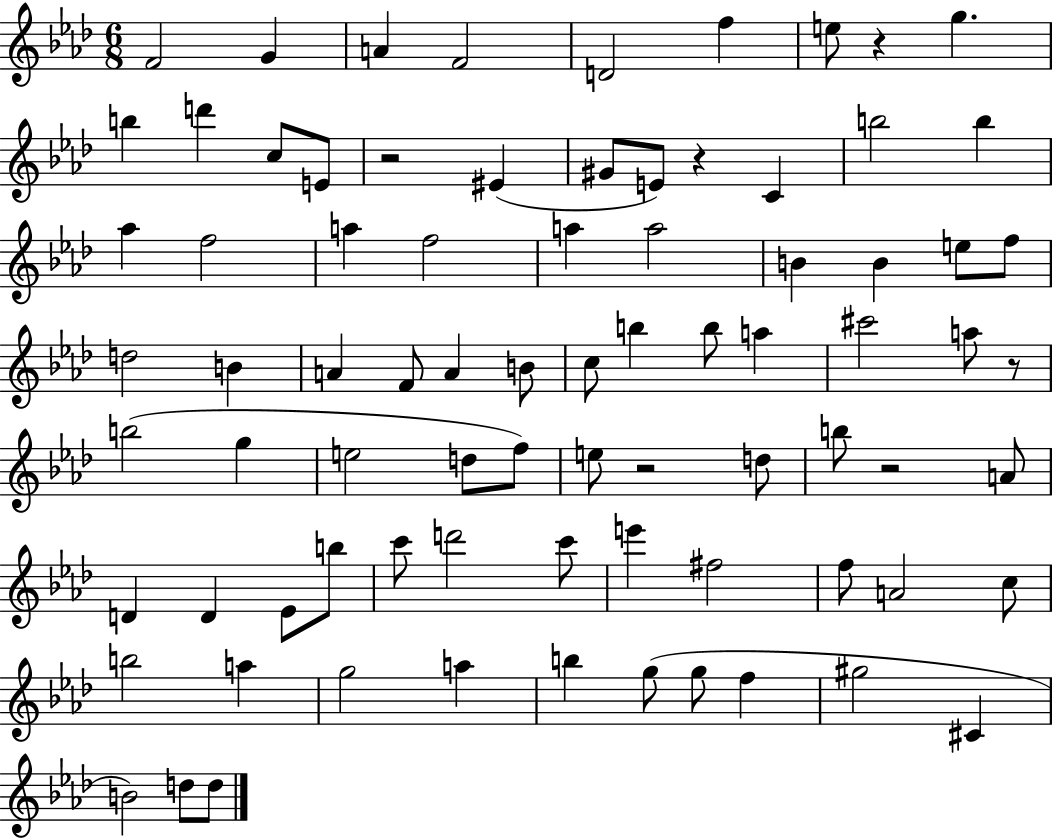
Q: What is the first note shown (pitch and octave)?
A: F4